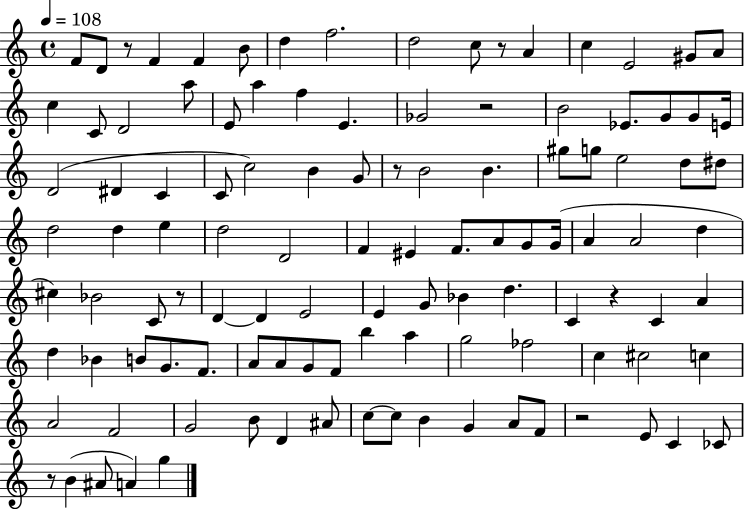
{
  \clef treble
  \time 4/4
  \defaultTimeSignature
  \key c \major
  \tempo 4 = 108
  f'8 d'8 r8 f'4 f'4 b'8 | d''4 f''2. | d''2 c''8 r8 a'4 | c''4 e'2 gis'8 a'8 | \break c''4 c'8 d'2 a''8 | e'8 a''4 f''4 e'4. | ges'2 r2 | b'2 ees'8. g'8 g'8 e'16 | \break d'2( dis'4 c'4 | c'8 c''2) b'4 g'8 | r8 b'2 b'4. | gis''8 g''8 e''2 d''8 dis''8 | \break d''2 d''4 e''4 | d''2 d'2 | f'4 eis'4 f'8. a'8 g'8 g'16( | a'4 a'2 d''4 | \break cis''4) bes'2 c'8 r8 | d'4~ d'4 e'2 | e'4 g'8 bes'4 d''4. | c'4 r4 c'4 a'4 | \break d''4 bes'4 b'8 g'8. f'8. | a'8 a'8 g'8 f'8 b''4 a''4 | g''2 fes''2 | c''4 cis''2 c''4 | \break a'2 f'2 | g'2 b'8 d'4 ais'8 | c''8~ c''8 b'4 g'4 a'8 f'8 | r2 e'8 c'4 ces'8 | \break r8 b'4( ais'8 a'4) g''4 | \bar "|."
}